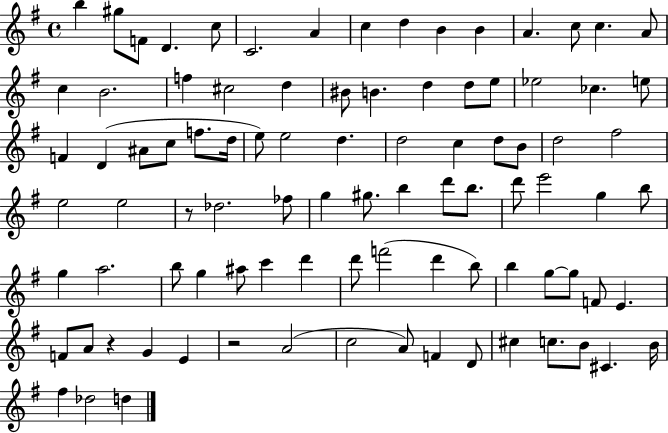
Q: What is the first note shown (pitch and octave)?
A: B5